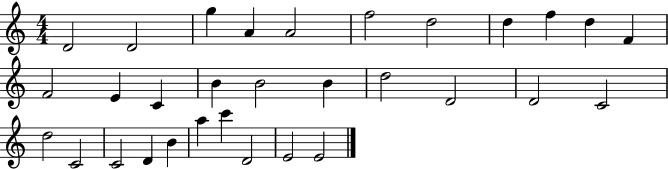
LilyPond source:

{
  \clef treble
  \numericTimeSignature
  \time 4/4
  \key c \major
  d'2 d'2 | g''4 a'4 a'2 | f''2 d''2 | d''4 f''4 d''4 f'4 | \break f'2 e'4 c'4 | b'4 b'2 b'4 | d''2 d'2 | d'2 c'2 | \break d''2 c'2 | c'2 d'4 b'4 | a''4 c'''4 d'2 | e'2 e'2 | \break \bar "|."
}